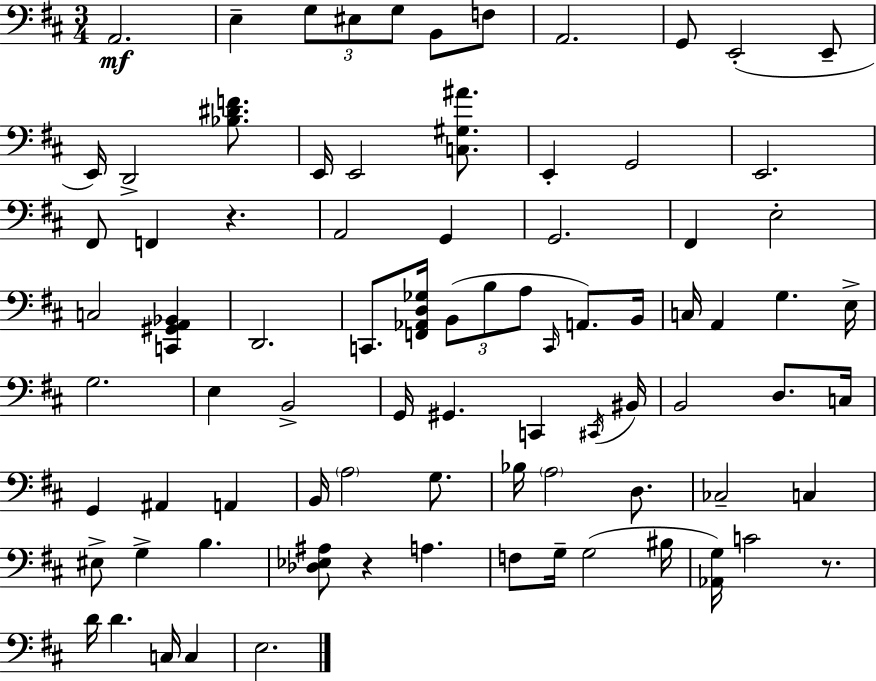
A2/h. E3/q 3(G3/e E#3/e G3/e) B2/e F3/e A2/h. G2/e E2/h E2/e E2/s D2/h [Bb3,D#4,F4]/e. E2/s E2/h [C3,G#3,A#4]/e. E2/q G2/h E2/h. F#2/e F2/q R/q. A2/h G2/q G2/h. F#2/q E3/h C3/h [C2,G#2,A2,Bb2]/q D2/h. C2/e. [F2,Ab2,D3,Gb3]/s 3(B2/e B3/e A3/e) {C2/s} A2/e. B2/s C3/s A2/q G3/q. E3/s G3/h. E3/q B2/h G2/s G#2/q. C2/q {C#2/s} B#2/s B2/h D3/e. C3/s G2/q A#2/q A2/q B2/s A3/h G3/e. Bb3/s A3/h D3/e. Cb3/h C3/q E#3/e G3/q B3/q. [Db3,Eb3,A#3]/e R/q A3/q. F3/e G3/s G3/h B#3/s [Ab2,G3]/s C4/h R/e. D4/s D4/q. C3/s C3/q E3/h.